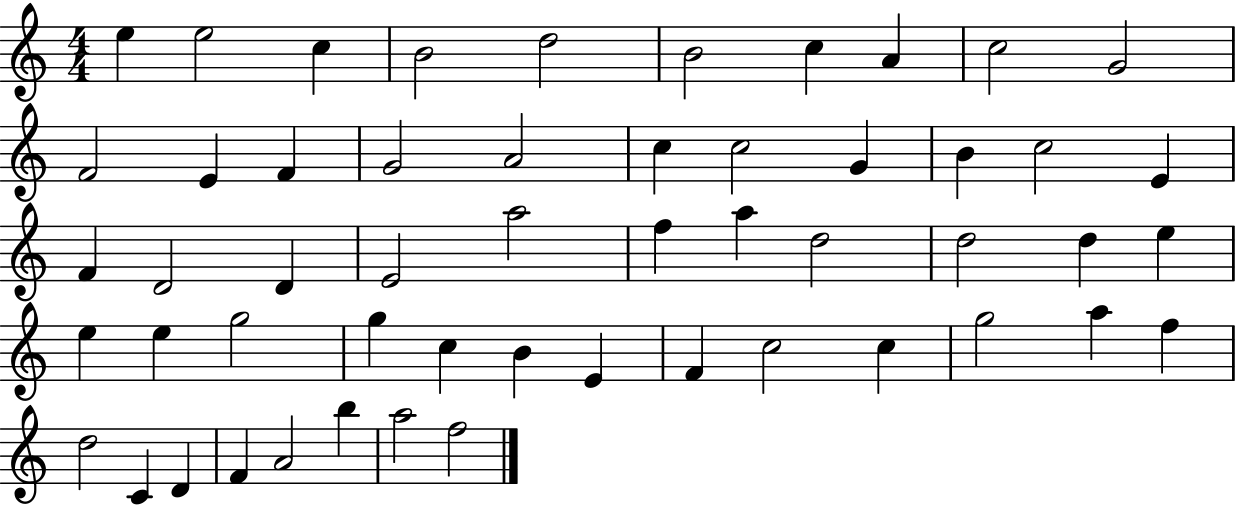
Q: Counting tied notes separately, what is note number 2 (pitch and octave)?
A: E5